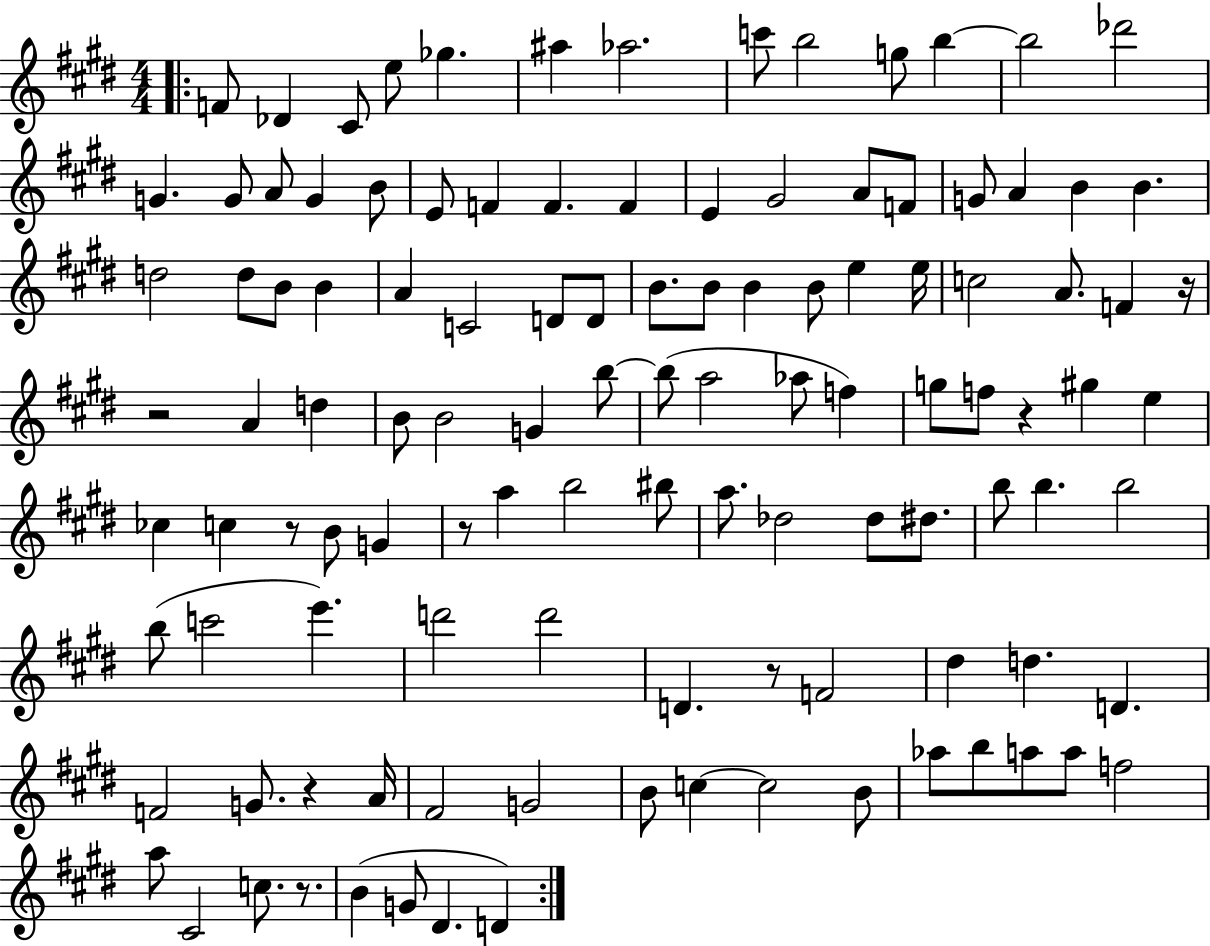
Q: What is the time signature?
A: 4/4